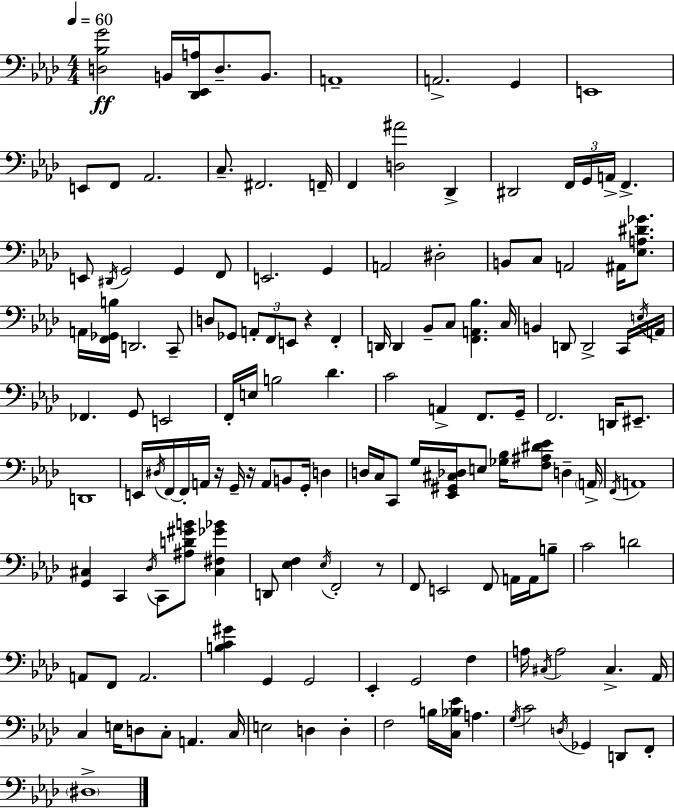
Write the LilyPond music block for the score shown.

{
  \clef bass
  \numericTimeSignature
  \time 4/4
  \key f \minor
  \tempo 4 = 60
  <d bes g'>2\ff b,16 <des, ees, a>16 d8.-- b,8. | a,1-- | a,2.-> g,4 | e,1 | \break e,8 f,8 aes,2. | c8.-- fis,2. f,16-- | f,4 <d ais'>2 des,4-> | dis,2 \tuplet 3/2 { f,16 g,16 a,16-> } f,4.-> | \break e,8 \acciaccatura { dis,16 } g,2 g,4 f,8 | e,2. g,4 | a,2 dis2-. | b,8 c8 a,2 ais,16 <ees a dis' ges'>8. | \break a,16 <f, ges, b>16 d,2. c,8-- | d8 ges,8 \tuplet 3/2 { a,8-. f,8 e,8 } r4 f,4-. | d,16 d,4 bes,8-- c8 <f, a, bes>4. c16 | b,4 d,8 d,2-> c,16 \acciaccatura { e16 } a,16 | \break fes,4. g,8 e,2 | f,16-. e16 b2 des'4. | c'2 a,4-> f,8. g,16-- | f,2. d,16 eis,8.-- | \break d,1 | e,16 \acciaccatura { dis16 } f,16~ f,16-. a,16 r16 g,16-- r16 a,8 b,8 g,16-. d4 | d16 c16 c,8 g16 <ees, gis, cis des>16 e8 <ges bes>16 <f ais dis' ees'>8 d4-- \parenthesize a,16-> | \acciaccatura { f,16 } a,1 | \break <g, cis>4 c,4 \acciaccatura { des16 } c,8 <ais d' gis' b'>8 <cis fis ges' bes'>4 | d,8 <ees f>4 \acciaccatura { ees16 } f,2-. r8 | f,8 e,2 f,8 a,16 a,16 b8-- | c'2 d'2 | \break a,8 f,8 a,2. | <b c' gis'>4 g,4 g,2 | ees,4-. g,2 f4 | a16 \acciaccatura { cis16 } a2 cis4.-> aes,16 | \break c4 e16 d8 c8-. a,4. c16 | e2 d4 d4-. | f2 b16 <c bes ees'>16 a4. | \acciaccatura { g16 } c'2 \acciaccatura { d16 } ges,4 d,8 f,8-. | \break \parenthesize dis1-> | \bar "|."
}